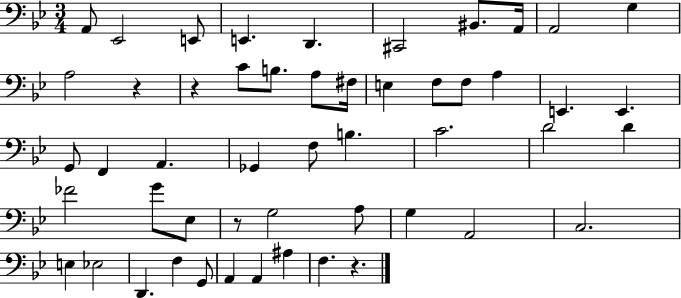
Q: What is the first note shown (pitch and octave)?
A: A2